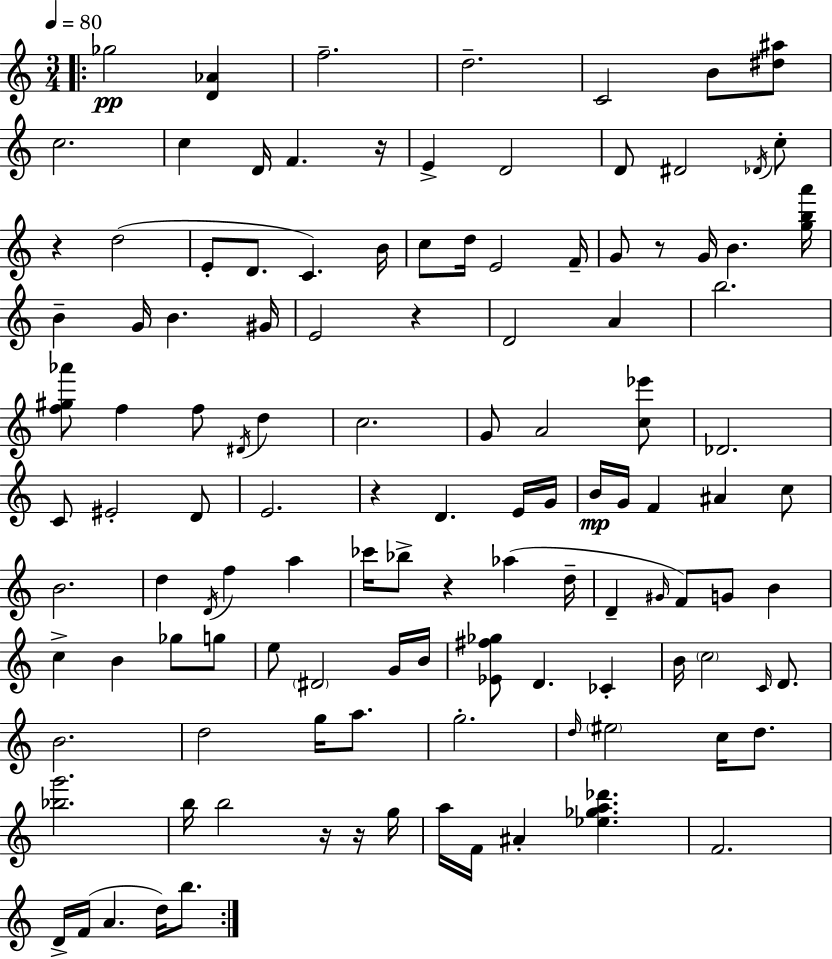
{
  \clef treble
  \numericTimeSignature
  \time 3/4
  \key a \minor
  \tempo 4 = 80
  \repeat volta 2 { \bar ".|:" ges''2\pp <d' aes'>4 | f''2.-- | d''2.-- | c'2 b'8 <dis'' ais''>8 | \break c''2. | c''4 d'16 f'4. r16 | e'4-> d'2 | d'8 dis'2 \acciaccatura { des'16 } c''8-. | \break r4 d''2( | e'8-. d'8. c'4.) b'16 | c''8 d''16 e'2 f'16-- | g'8 r8 g'16 b'4. <g'' b'' a'''>16 | \break b'4-- g'16 b'4. gis'16 | e'2 r4 | d'2 a'4 | b''2. | \break <f'' gis'' aes'''>8 f''4 f''8 \acciaccatura { dis'16 } d''4 | c''2. | g'8 a'2 <c'' ees'''>8 | des'2. | \break c'8 eis'2-. d'8 | e'2. | r4 d'4. e'16 g'16 | b'16\mp g'16 f'4 ais'4 c''8 | \break b'2. | d''4 \acciaccatura { d'16 } f''4 a''4 | ces'''16 bes''8-> r4 aes''4( d''16-- | d'4-- \grace { gis'16 }) f'8 g'8 b'4 | \break c''4-> b'4 ges''8 g''8 | e''8 \parenthesize dis'2 g'16 b'16 | <ees' fis'' ges''>8 d'4. ces'4-. | b'16 \parenthesize c''2 \grace { c'16 } d'8. | \break b'2. | d''2 g''16 a''8. | g''2.-. | \grace { d''16 } \parenthesize eis''2 c''16 d''8. | \break <bes'' g'''>2. | b''16 b''2 r16 r16 g''16 | a''16 f'16 ais'4-. <ees'' ges'' a'' des'''>4. | f'2. | \break d'16-> f'16( a'4. d''16) b''8. | }
}